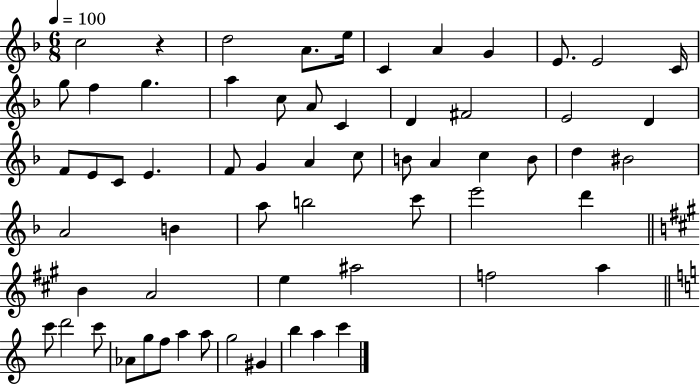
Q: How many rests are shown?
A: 1